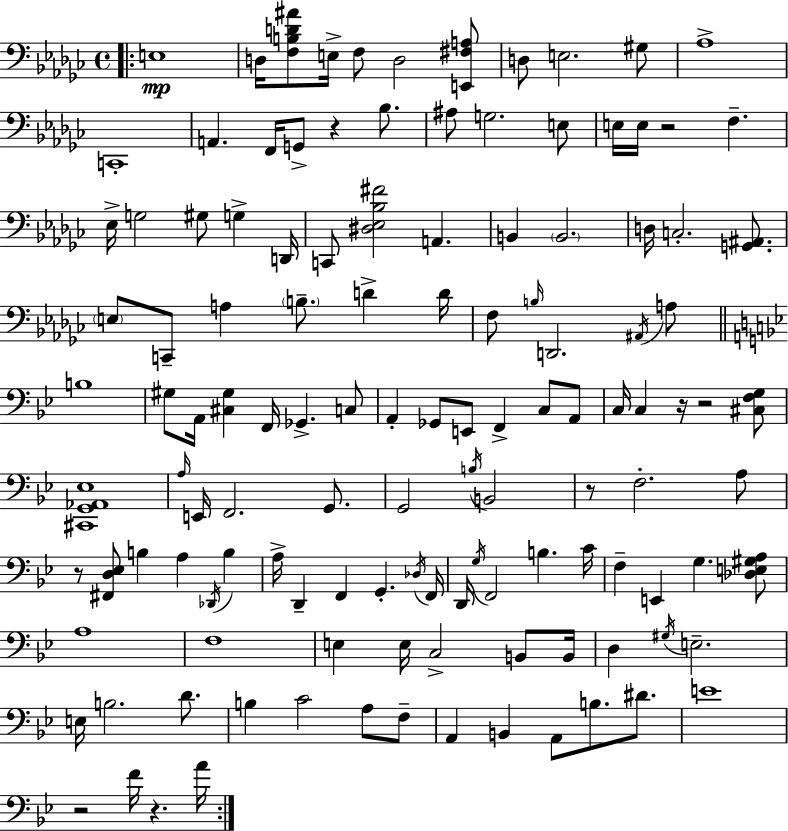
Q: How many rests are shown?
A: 8